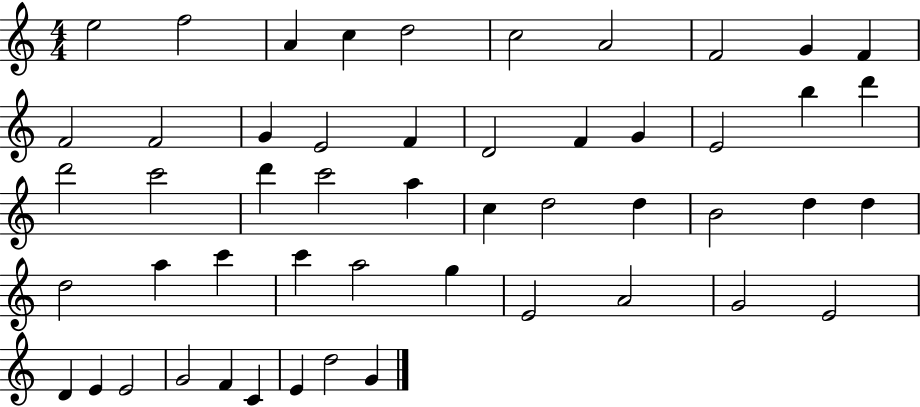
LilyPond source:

{
  \clef treble
  \numericTimeSignature
  \time 4/4
  \key c \major
  e''2 f''2 | a'4 c''4 d''2 | c''2 a'2 | f'2 g'4 f'4 | \break f'2 f'2 | g'4 e'2 f'4 | d'2 f'4 g'4 | e'2 b''4 d'''4 | \break d'''2 c'''2 | d'''4 c'''2 a''4 | c''4 d''2 d''4 | b'2 d''4 d''4 | \break d''2 a''4 c'''4 | c'''4 a''2 g''4 | e'2 a'2 | g'2 e'2 | \break d'4 e'4 e'2 | g'2 f'4 c'4 | e'4 d''2 g'4 | \bar "|."
}